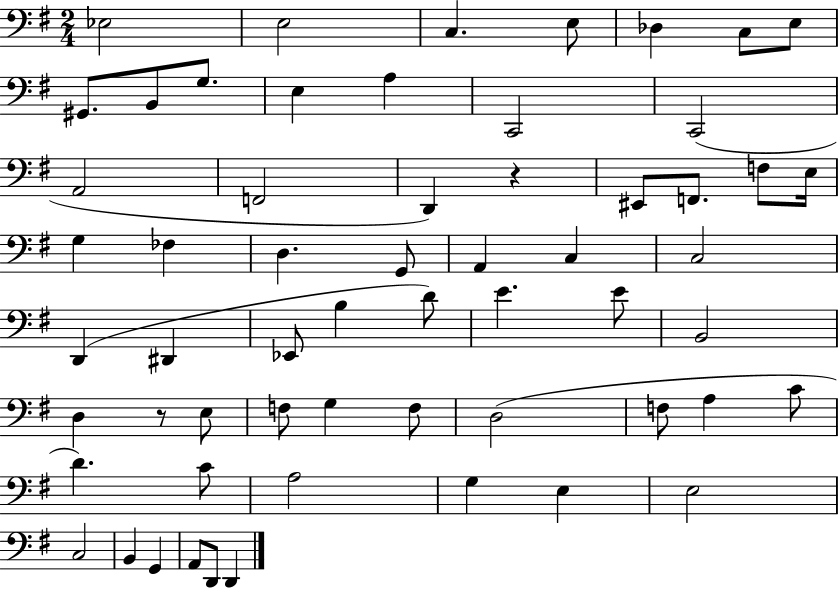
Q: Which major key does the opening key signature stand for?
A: G major